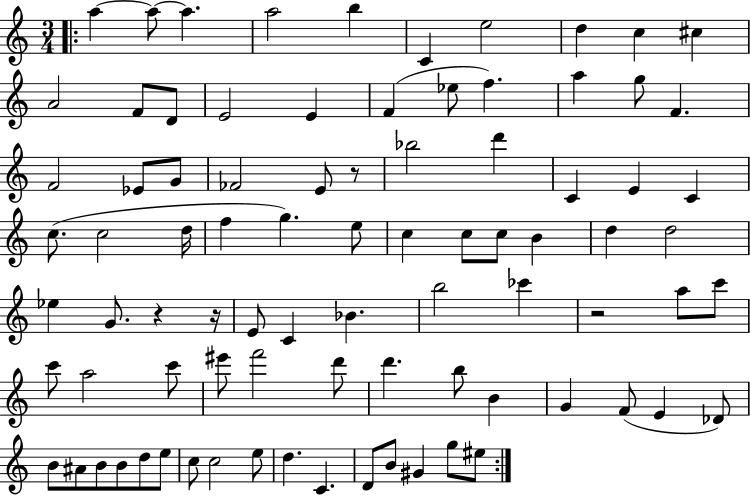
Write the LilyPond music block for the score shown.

{
  \clef treble
  \numericTimeSignature
  \time 3/4
  \key c \major
  \repeat volta 2 { \bar ".|:" a''4~ a''8~ a''4. | a''2 b''4 | c'4 e''2 | d''4 c''4 cis''4 | \break a'2 f'8 d'8 | e'2 e'4 | f'4( ees''8 f''4.) | a''4 g''8 f'4. | \break f'2 ees'8 g'8 | fes'2 e'8 r8 | bes''2 d'''4 | c'4 e'4 c'4 | \break c''8.( c''2 d''16 | f''4 g''4.) e''8 | c''4 c''8 c''8 b'4 | d''4 d''2 | \break ees''4 g'8. r4 r16 | e'8 c'4 bes'4. | b''2 ces'''4 | r2 a''8 c'''8 | \break c'''8 a''2 c'''8 | eis'''8 f'''2 d'''8 | d'''4. b''8 b'4 | g'4 f'8( e'4 des'8) | \break b'8 ais'8 b'8 b'8 d''8 e''8 | c''8 c''2 e''8 | d''4. c'4. | d'8 b'8 gis'4 g''8 eis''8 | \break }
}